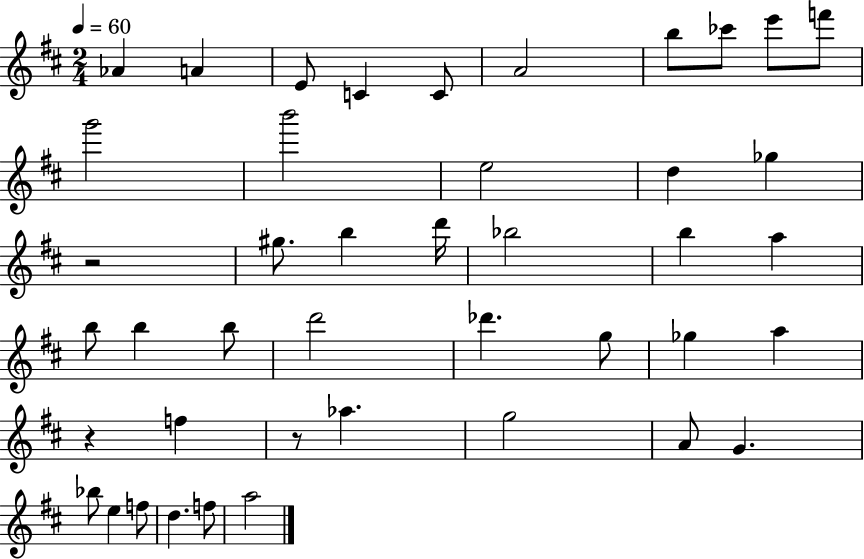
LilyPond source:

{
  \clef treble
  \numericTimeSignature
  \time 2/4
  \key d \major
  \tempo 4 = 60
  aes'4 a'4 | e'8 c'4 c'8 | a'2 | b''8 ces'''8 e'''8 f'''8 | \break g'''2 | b'''2 | e''2 | d''4 ges''4 | \break r2 | gis''8. b''4 d'''16 | bes''2 | b''4 a''4 | \break b''8 b''4 b''8 | d'''2 | des'''4. g''8 | ges''4 a''4 | \break r4 f''4 | r8 aes''4. | g''2 | a'8 g'4. | \break bes''8 e''4 f''8 | d''4. f''8 | a''2 | \bar "|."
}